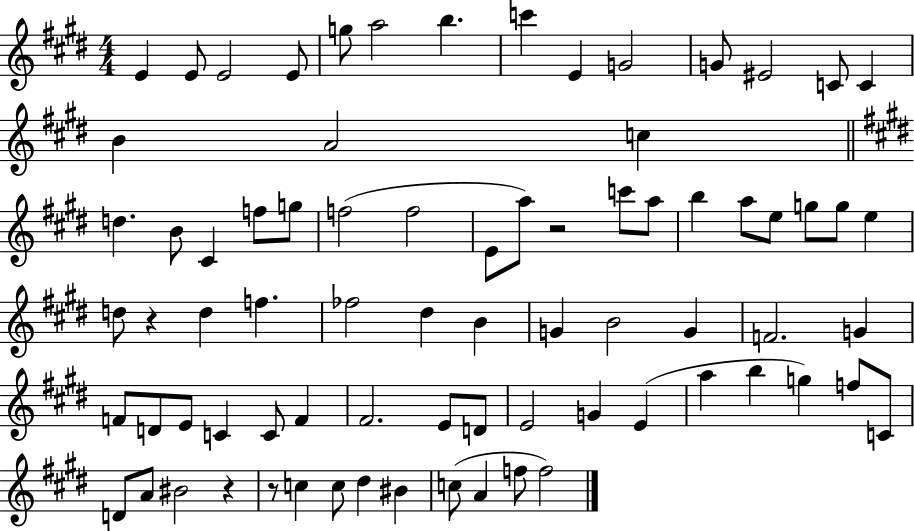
X:1
T:
M:4/4
L:1/8
K:E
E2 E E4 E | =g a4 b3 | =c'2 E2 =G4 | =G ^E4 =C =C2 |
B2 A4 =c2 ||
K:E
=d3 B C2 =f =g | (=f4 =f4 | E a) z4 =c' a | b2 a e =g =g e2 |
=d z2 =d2 =f3 | _f4 d2 B2 | =G2 B4 =G2 | =F6 =G2 |
=F =D E =C2 =C =F2 | F6 E =D | E4 =G2 (E2 | a2 b2 =g2) =f =C |
=D A ^B4 z2 | z =c2 =c d2 ^B2 | (=c A2 =f =f4) |]